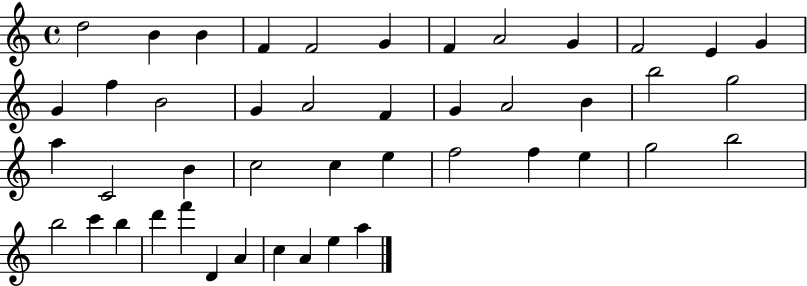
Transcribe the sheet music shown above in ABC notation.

X:1
T:
M:C
L:1/8
K:C
d4 B2 B2 | F2 F4 G2 | F2 A4 G2 | F4 E2 G2 |
G2 f2 B4 | G2 A4 F2 | G2 A4 B2 | b4 g4 |
a2 C4 B2 | c4 c2 e2 | f4 f2 e2 | g4 b4 |
b4 c'2 b2 | d'2 f'2 D2 A2 | c2 A2 e2 a2 |]